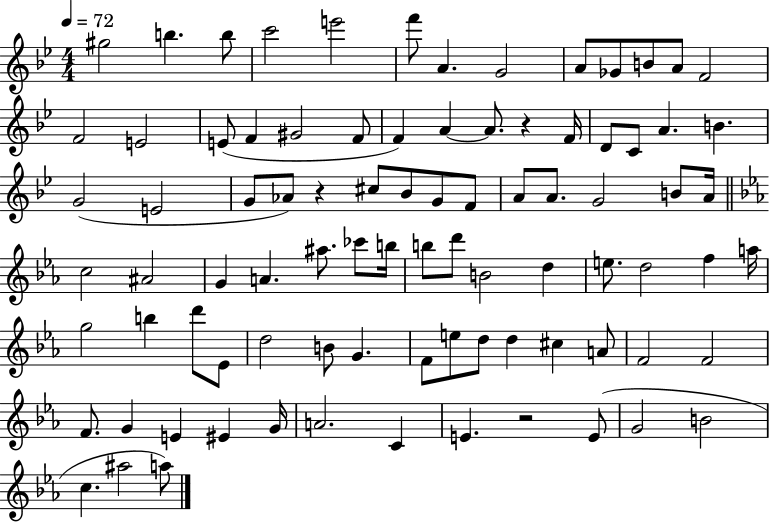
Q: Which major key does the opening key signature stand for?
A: Bb major